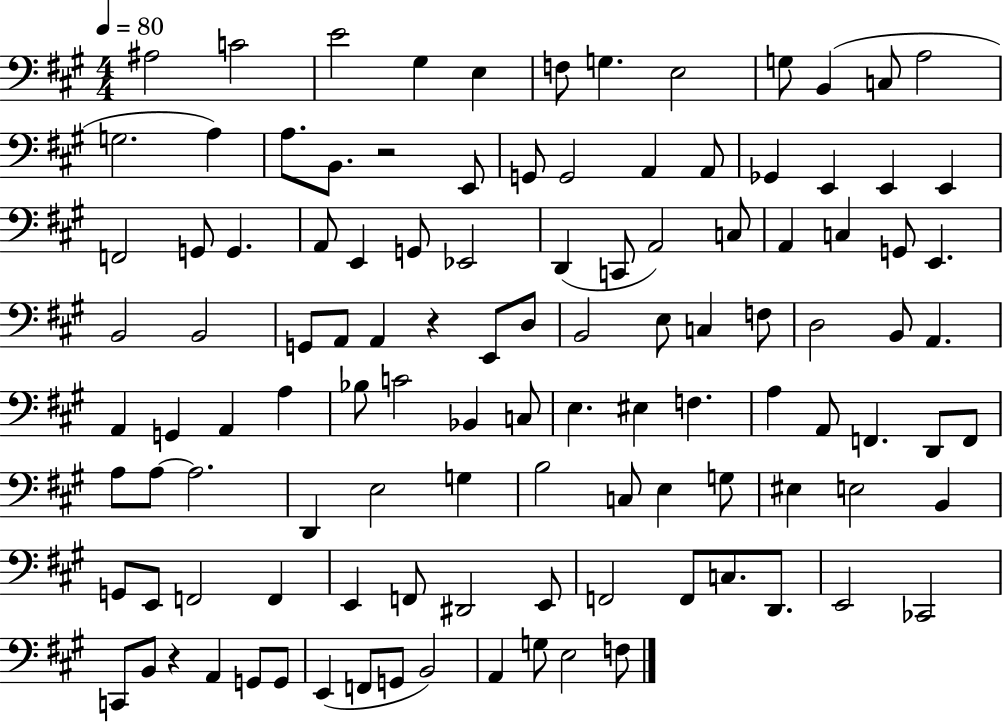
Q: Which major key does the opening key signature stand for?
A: A major